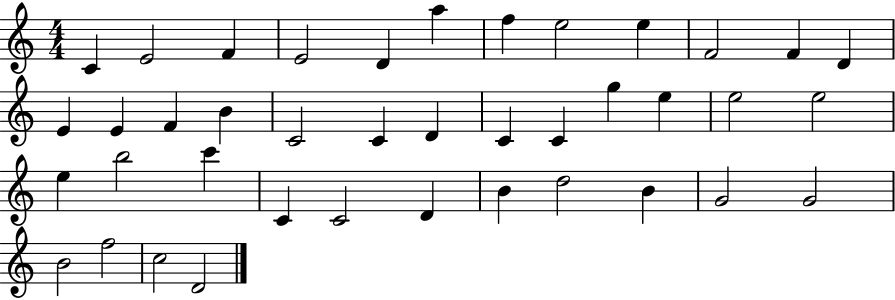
C4/q E4/h F4/q E4/h D4/q A5/q F5/q E5/h E5/q F4/h F4/q D4/q E4/q E4/q F4/q B4/q C4/h C4/q D4/q C4/q C4/q G5/q E5/q E5/h E5/h E5/q B5/h C6/q C4/q C4/h D4/q B4/q D5/h B4/q G4/h G4/h B4/h F5/h C5/h D4/h